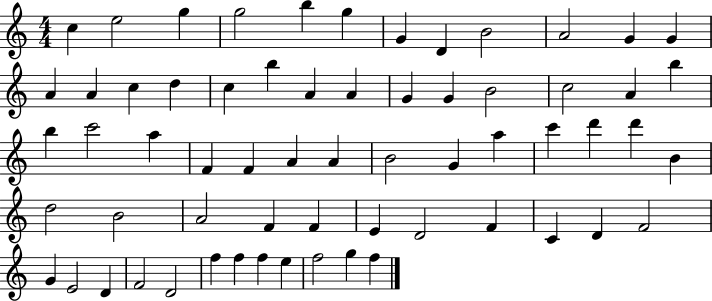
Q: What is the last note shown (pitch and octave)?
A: F5